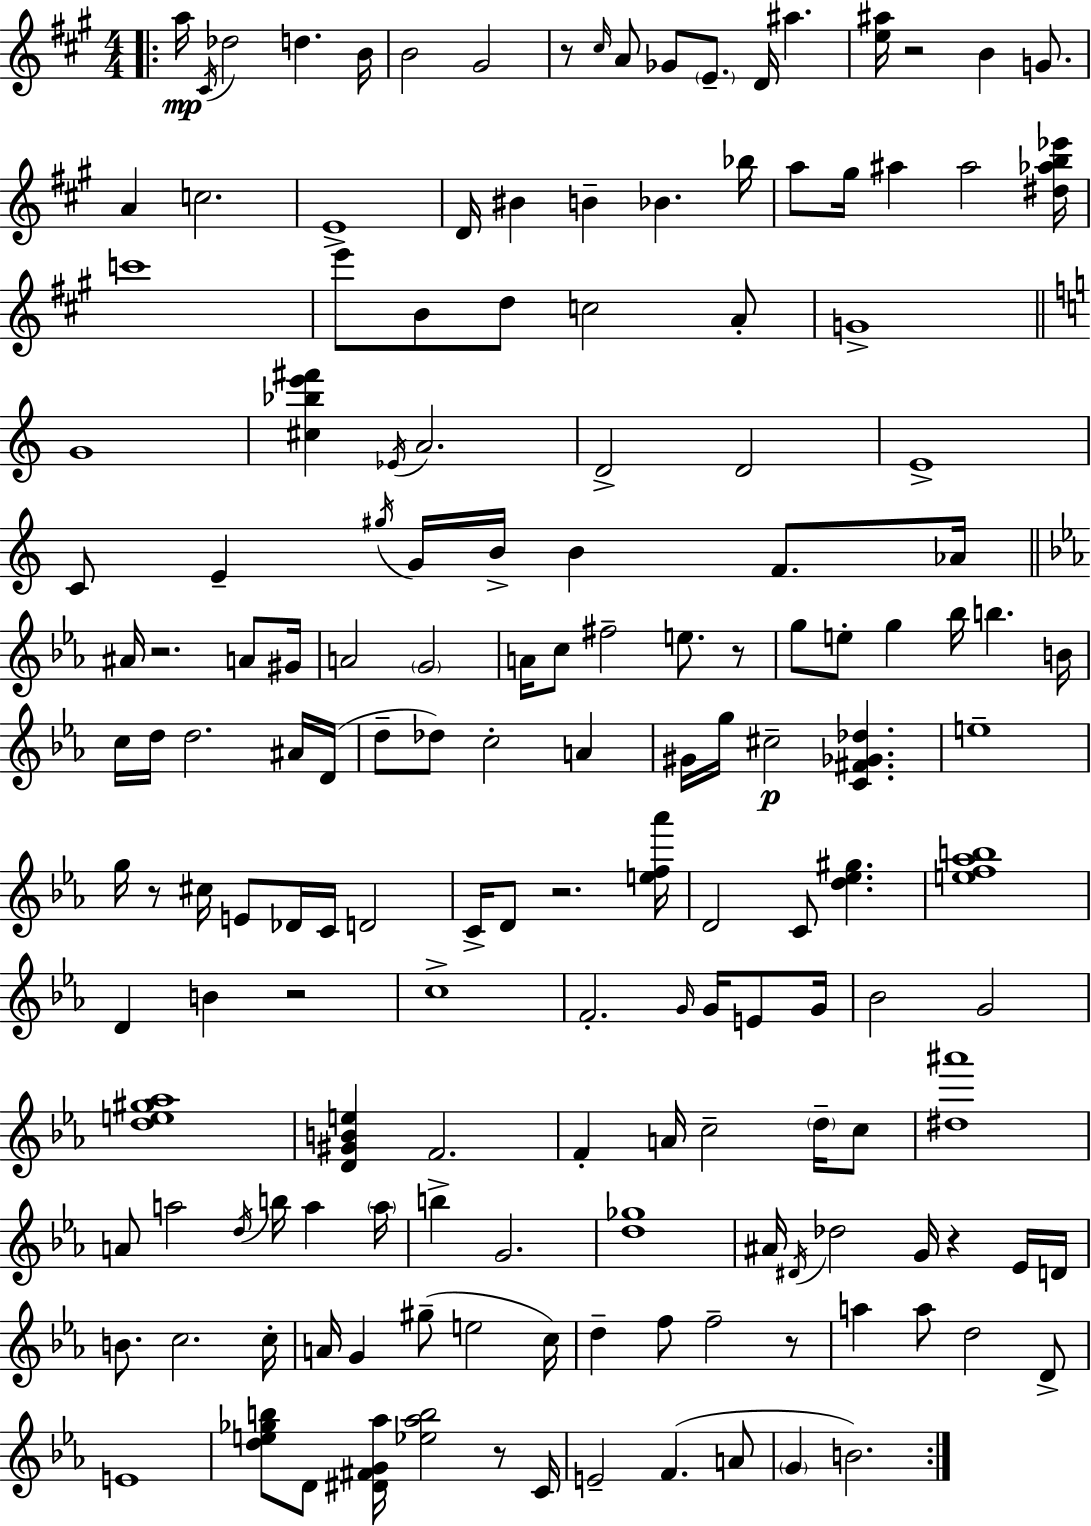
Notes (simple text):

A5/s {C#4/s} Db5/h D5/q. B4/s B4/h G#4/h R/e {C#5/s} A4/e Gb4/e E4/e. D4/s A#5/q. [E5,A#5]/s R/h B4/q G4/e. A4/q C5/h. E4/w D4/s B#4/q B4/q Bb4/q. Bb5/s A5/e G#5/s A#5/q A#5/h [D#5,Ab5,B5,Eb6]/s C6/w E6/e B4/e D5/e C5/h A4/e G4/w G4/w [C#5,Bb5,E6,F#6]/q {Eb4/s} A4/h. D4/h D4/h E4/w C4/e E4/q {G#5/s} G4/s B4/s B4/q F4/e. Ab4/s A#4/s R/h. A4/e G#4/s A4/h G4/h A4/s C5/e F#5/h E5/e. R/e G5/e E5/e G5/q Bb5/s B5/q. B4/s C5/s D5/s D5/h. A#4/s D4/s D5/e Db5/e C5/h A4/q G#4/s G5/s C#5/h [C4,F#4,Gb4,Db5]/q. E5/w G5/s R/e C#5/s E4/e Db4/s C4/s D4/h C4/s D4/e R/h. [E5,F5,Ab6]/s D4/h C4/e [D5,Eb5,G#5]/q. [E5,F5,Ab5,B5]/w D4/q B4/q R/h C5/w F4/h. {G4/s} G4/s E4/e G4/s Bb4/h G4/h [D5,E5,G#5,Ab5]/w [D4,G#4,B4,E5]/q F4/h. F4/q A4/s C5/h D5/s C5/e [D#5,A#6]/w A4/e A5/h {D5/s} B5/s A5/q A5/s B5/q G4/h. [D5,Gb5]/w A#4/s {D#4/s} Db5/h G4/s R/q Eb4/s D4/s B4/e. C5/h. C5/s A4/s G4/q G#5/e E5/h C5/s D5/q F5/e F5/h R/e A5/q A5/e D5/h D4/e E4/w [D5,E5,Gb5,B5]/e D4/e [D#4,F#4,G4,Ab5]/s [Eb5,Ab5,B5]/h R/e C4/s E4/h F4/q. A4/e G4/q B4/h.